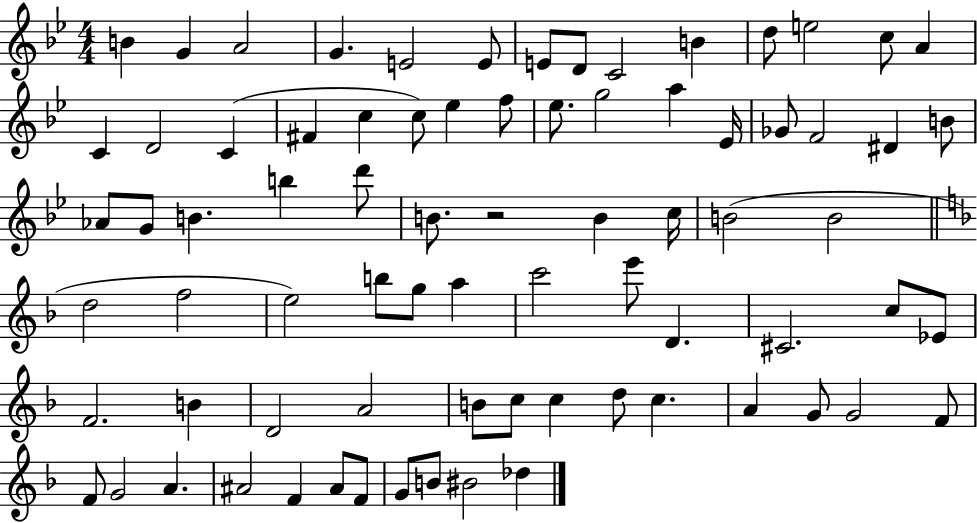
B4/q G4/q A4/h G4/q. E4/h E4/e E4/e D4/e C4/h B4/q D5/e E5/h C5/e A4/q C4/q D4/h C4/q F#4/q C5/q C5/e Eb5/q F5/e Eb5/e. G5/h A5/q Eb4/s Gb4/e F4/h D#4/q B4/e Ab4/e G4/e B4/q. B5/q D6/e B4/e. R/h B4/q C5/s B4/h B4/h D5/h F5/h E5/h B5/e G5/e A5/q C6/h E6/e D4/q. C#4/h. C5/e Eb4/e F4/h. B4/q D4/h A4/h B4/e C5/e C5/q D5/e C5/q. A4/q G4/e G4/h F4/e F4/e G4/h A4/q. A#4/h F4/q A#4/e F4/e G4/e B4/e B#4/h Db5/q